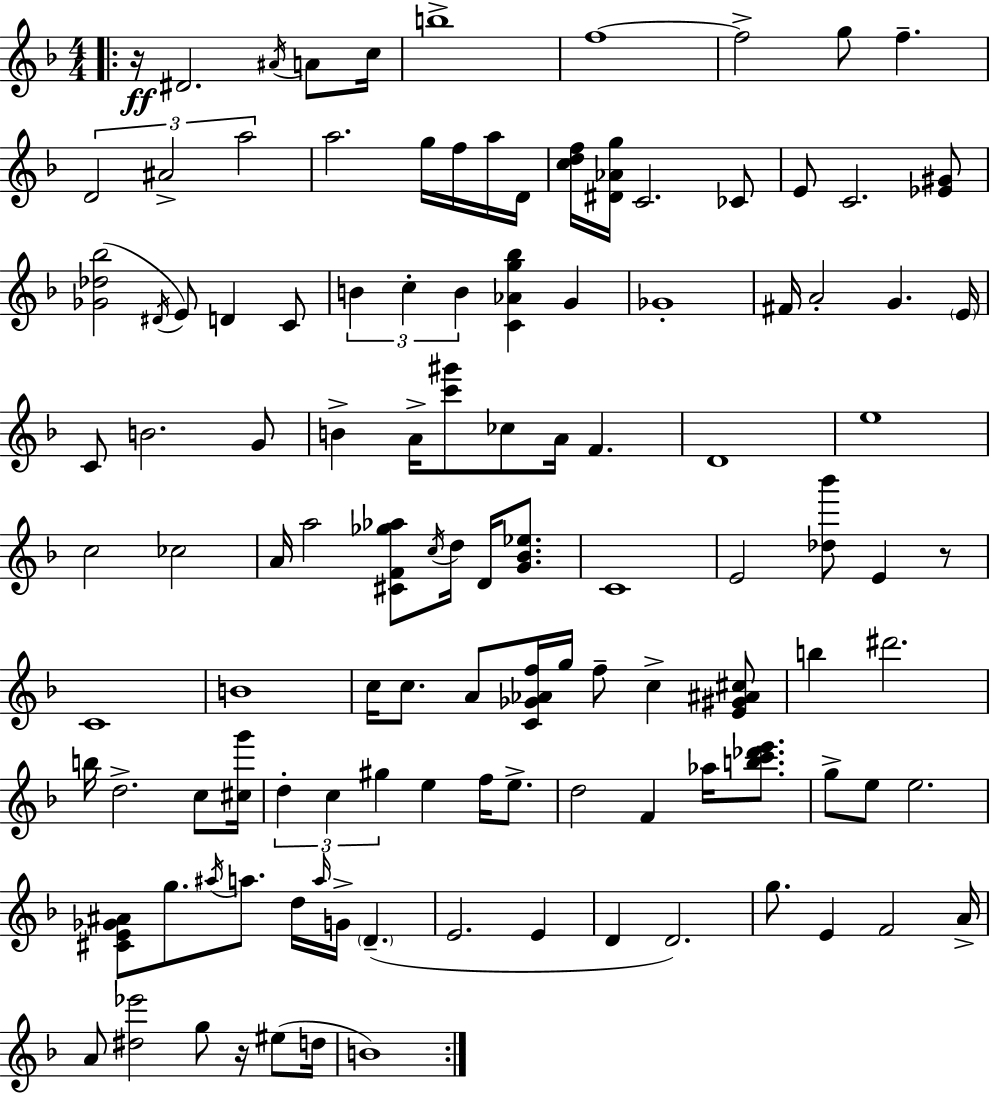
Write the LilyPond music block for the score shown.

{
  \clef treble
  \numericTimeSignature
  \time 4/4
  \key d \minor
  \repeat volta 2 { \bar ".|:" r16\ff dis'2. \acciaccatura { ais'16 } a'8 c''16 | b''1-> | f''1~ | f''2-> g''8 f''4.-- | \break \tuplet 3/2 { d'2 ais'2-> a''2 } | a''2. g''16 f''16 a''16 d'16 | <c'' d'' f''>16 <dis' aes' g''>16 c'2. ces'8 | e'8 c'2. <ees' gis'>8 | \break <ges' des'' bes''>2( \acciaccatura { dis'16 } e'8) d'4 c'8 | \tuplet 3/2 { b'4 c''4-. b'4 } <c' aes' g'' bes''>4 g'4 | ges'1-. | fis'16 a'2-. g'4. \parenthesize e'16 | \break c'8 b'2. g'8 | b'4-> a'16-> <c''' gis'''>8 ces''8 a'16 f'4. | d'1 | e''1 | \break c''2 ces''2 | a'16 a''2 <cis' f' ges'' aes''>8 \acciaccatura { c''16 } d''16 d'16 <g' bes' ees''>8. | c'1 | e'2 <des'' bes'''>8 e'4 r8 | \break c'1 | b'1 | c''16 c''8. a'8 <c' ges' aes' f''>16 g''16 f''8-- c''4-> <e' gis' ais' cis''>8 | b''4 dis'''2. | \break b''16 d''2.-> c''8 <cis'' g'''>16 | \tuplet 3/2 { d''4-. c''4 gis''4 } e''4 f''16 e''8.-> | d''2 f'4 aes''16 <b'' c''' des''' e'''>8. | g''8-> e''8 e''2. | \break <cis' e' ges' ais'>8 g''8. \acciaccatura { ais''16 } a''8. d''16 \grace { a''16 } g'16-> \parenthesize d'4.--( | e'2. e'4 | d'4 d'2.) | g''8. e'4 f'2 a'16-> | \break a'8 <dis'' ees'''>2 g''8 r16 eis''8( d''16 | b'1) | }
}